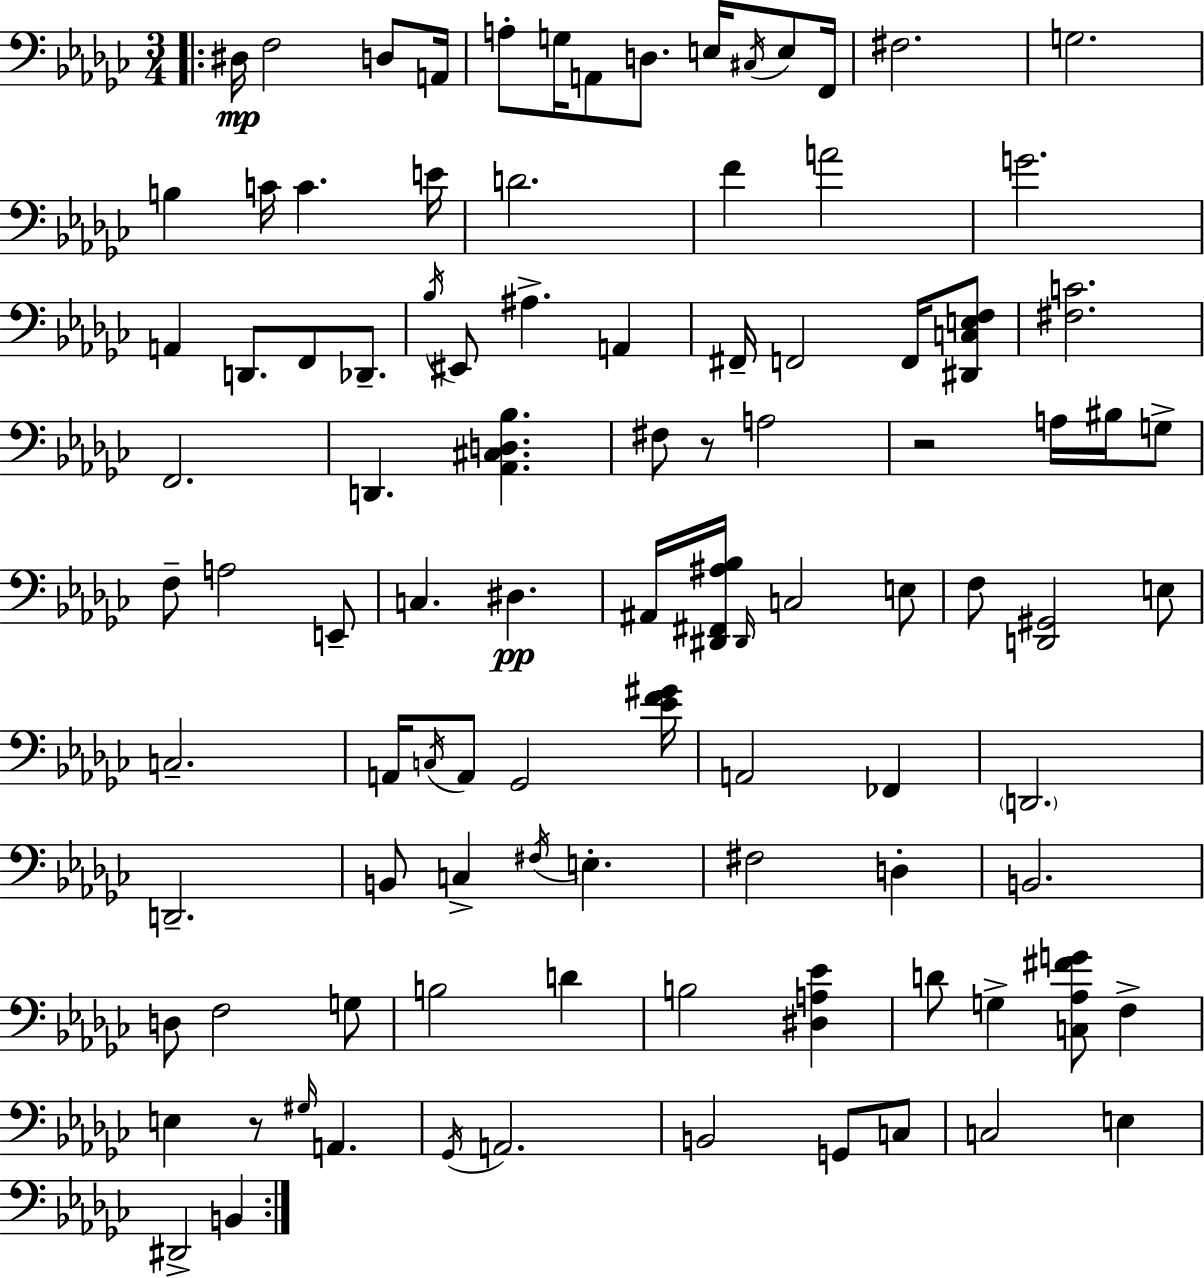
X:1
T:
M:3/4
L:1/8
K:Ebm clef=bass
|: !mp!^D,/2 F,4 =D, =A,,/2 | .=A, =G,/2 =A,, =D,3/2 =E,/2 {/^C,/2} =E, F,,/2 | ^F,6 | =G,6 |
=B,2 =C/2 =C3 =E/2 | =D6 | F2 =A4 | =G6 |
=A,,2 =D,,3/2 F,, !tenuto!_D,,3/2 | {/B,/2} ^E,, !accent!^A,3 =A,,2 | !tenuto!^F,,/2 =F,,4 =F,,/2 [^D,,=C,=E,=F,] | [^F,=C]6 |
F,,6 | =D,,3 [A,,^C,=D,B,]3 | ^F, z =A,4 | z4 =A,/2 ^B,/2 !accent!=G, |
!tenuto!F, =A,4 !tenuto!=E,, | =C,3 !pp!^D,3 | ^A,,/2 [^D,,^F,,^A,B,]/2 {^D,,/2} =C,4 =E, | F, [=D,,^G,,]4 =E, |
!tenuto!=C,6 | =A,,/2 {/=C,/2} =A,, G,,4 [EF^G]/2 | =A,,4 _F,,2 | =D,,6 |
!tenuto!=D,,6 | =B,, !accent!=C,2 {/^F,/2} .=E,3 | ^F,4 .=D,2 | =B,,6 |
=D, F,4 =G, | =B,4 =D2 | =B,4 [^D,=A,E]2 | =D !accent!=G,2 [=C,A,^F=G] !accent!=F,2 |
=E,2 z {^G,/2} =A,,3 | {/G,,/2} =A,,6 | =B,,4 =G,, =C, | =C,4 =E,2 |
!accent!^D,,4 =B,,2 :|